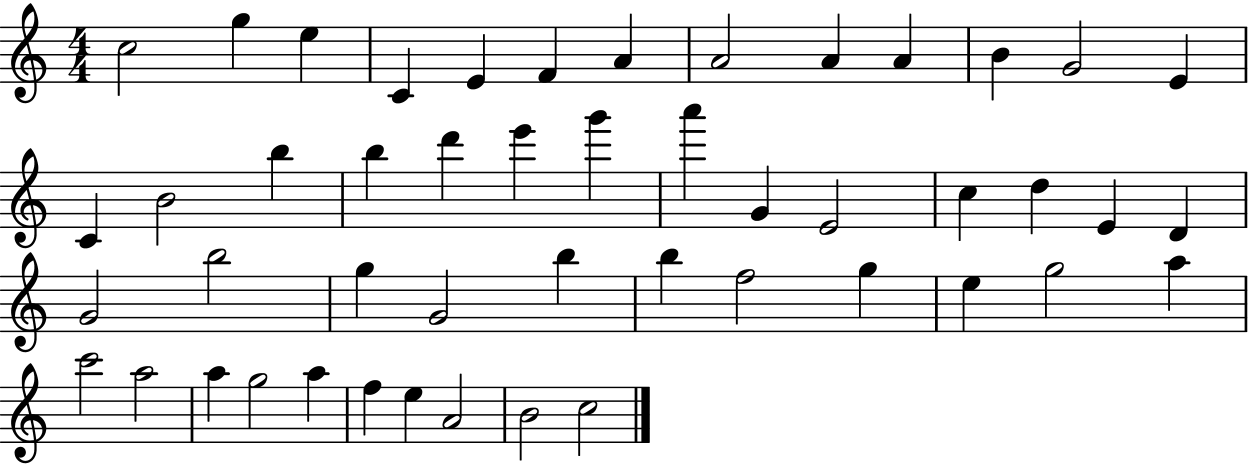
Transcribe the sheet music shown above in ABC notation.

X:1
T:
M:4/4
L:1/8
K:C
c4 g2 e2 | C2 E2 F2 A2 | A4 A2 A2 | B2 G4 E2 |
C2 B4 b2 | b2 d'2 e'2 g'2 | a'2 G2 E4 | c2 d2 E2 D2 |
G4 b4 | g2 G4 b2 | b2 f4 g2 | e2 g4 a2 |
c'4 a4 | a2 g4 a2 | f2 e2 A4 | B4 c4 |]